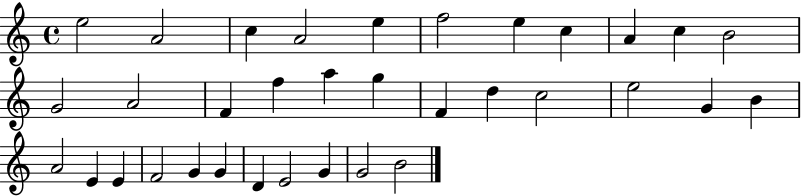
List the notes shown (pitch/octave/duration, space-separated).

E5/h A4/h C5/q A4/h E5/q F5/h E5/q C5/q A4/q C5/q B4/h G4/h A4/h F4/q F5/q A5/q G5/q F4/q D5/q C5/h E5/h G4/q B4/q A4/h E4/q E4/q F4/h G4/q G4/q D4/q E4/h G4/q G4/h B4/h